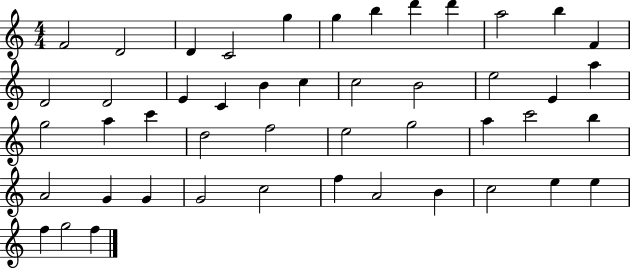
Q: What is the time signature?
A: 4/4